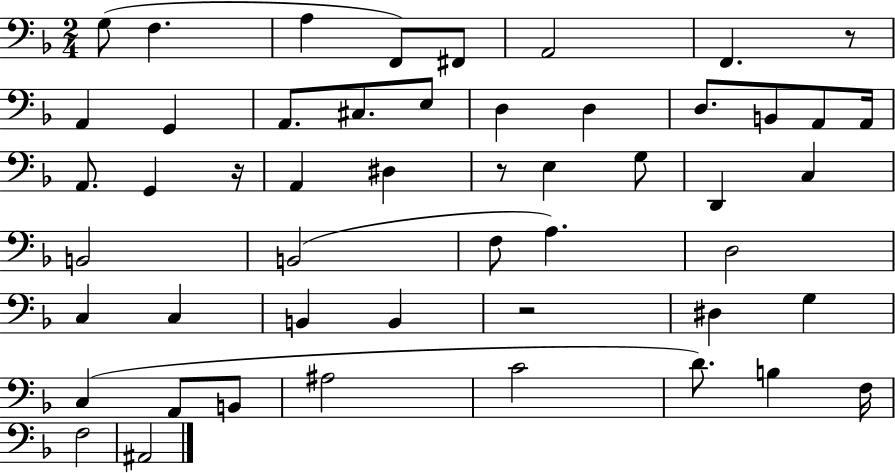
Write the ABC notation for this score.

X:1
T:
M:2/4
L:1/8
K:F clef=bass
(G, F,3 | A,2 F,,) ^F,, | A,,4 | F,,3 z |
A,,2 G,,2 | A,,3/2 ^C,3/2 E, | D,2 D,2 | D,3/2 =B,, A,, A,,/2 |
A,,3/2 G,,2 z/2 | A,,2 ^D,2 | z E,2 G, | D,,2 C,2 |
=B,,4 | (=B,,4 | F, A,3) | D,4 |
C,2 C,2 | =B,,2 =B,,2 | z4 | ^D,2 G,2 |
(C,2 A,, =B,, | ^A,4 | C4 | D3/2) =B,2 F,/2 |
F,4 | ^A,,4 |]